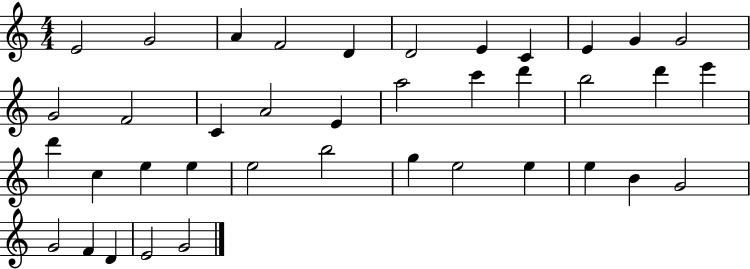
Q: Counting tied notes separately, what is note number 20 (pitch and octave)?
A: B5